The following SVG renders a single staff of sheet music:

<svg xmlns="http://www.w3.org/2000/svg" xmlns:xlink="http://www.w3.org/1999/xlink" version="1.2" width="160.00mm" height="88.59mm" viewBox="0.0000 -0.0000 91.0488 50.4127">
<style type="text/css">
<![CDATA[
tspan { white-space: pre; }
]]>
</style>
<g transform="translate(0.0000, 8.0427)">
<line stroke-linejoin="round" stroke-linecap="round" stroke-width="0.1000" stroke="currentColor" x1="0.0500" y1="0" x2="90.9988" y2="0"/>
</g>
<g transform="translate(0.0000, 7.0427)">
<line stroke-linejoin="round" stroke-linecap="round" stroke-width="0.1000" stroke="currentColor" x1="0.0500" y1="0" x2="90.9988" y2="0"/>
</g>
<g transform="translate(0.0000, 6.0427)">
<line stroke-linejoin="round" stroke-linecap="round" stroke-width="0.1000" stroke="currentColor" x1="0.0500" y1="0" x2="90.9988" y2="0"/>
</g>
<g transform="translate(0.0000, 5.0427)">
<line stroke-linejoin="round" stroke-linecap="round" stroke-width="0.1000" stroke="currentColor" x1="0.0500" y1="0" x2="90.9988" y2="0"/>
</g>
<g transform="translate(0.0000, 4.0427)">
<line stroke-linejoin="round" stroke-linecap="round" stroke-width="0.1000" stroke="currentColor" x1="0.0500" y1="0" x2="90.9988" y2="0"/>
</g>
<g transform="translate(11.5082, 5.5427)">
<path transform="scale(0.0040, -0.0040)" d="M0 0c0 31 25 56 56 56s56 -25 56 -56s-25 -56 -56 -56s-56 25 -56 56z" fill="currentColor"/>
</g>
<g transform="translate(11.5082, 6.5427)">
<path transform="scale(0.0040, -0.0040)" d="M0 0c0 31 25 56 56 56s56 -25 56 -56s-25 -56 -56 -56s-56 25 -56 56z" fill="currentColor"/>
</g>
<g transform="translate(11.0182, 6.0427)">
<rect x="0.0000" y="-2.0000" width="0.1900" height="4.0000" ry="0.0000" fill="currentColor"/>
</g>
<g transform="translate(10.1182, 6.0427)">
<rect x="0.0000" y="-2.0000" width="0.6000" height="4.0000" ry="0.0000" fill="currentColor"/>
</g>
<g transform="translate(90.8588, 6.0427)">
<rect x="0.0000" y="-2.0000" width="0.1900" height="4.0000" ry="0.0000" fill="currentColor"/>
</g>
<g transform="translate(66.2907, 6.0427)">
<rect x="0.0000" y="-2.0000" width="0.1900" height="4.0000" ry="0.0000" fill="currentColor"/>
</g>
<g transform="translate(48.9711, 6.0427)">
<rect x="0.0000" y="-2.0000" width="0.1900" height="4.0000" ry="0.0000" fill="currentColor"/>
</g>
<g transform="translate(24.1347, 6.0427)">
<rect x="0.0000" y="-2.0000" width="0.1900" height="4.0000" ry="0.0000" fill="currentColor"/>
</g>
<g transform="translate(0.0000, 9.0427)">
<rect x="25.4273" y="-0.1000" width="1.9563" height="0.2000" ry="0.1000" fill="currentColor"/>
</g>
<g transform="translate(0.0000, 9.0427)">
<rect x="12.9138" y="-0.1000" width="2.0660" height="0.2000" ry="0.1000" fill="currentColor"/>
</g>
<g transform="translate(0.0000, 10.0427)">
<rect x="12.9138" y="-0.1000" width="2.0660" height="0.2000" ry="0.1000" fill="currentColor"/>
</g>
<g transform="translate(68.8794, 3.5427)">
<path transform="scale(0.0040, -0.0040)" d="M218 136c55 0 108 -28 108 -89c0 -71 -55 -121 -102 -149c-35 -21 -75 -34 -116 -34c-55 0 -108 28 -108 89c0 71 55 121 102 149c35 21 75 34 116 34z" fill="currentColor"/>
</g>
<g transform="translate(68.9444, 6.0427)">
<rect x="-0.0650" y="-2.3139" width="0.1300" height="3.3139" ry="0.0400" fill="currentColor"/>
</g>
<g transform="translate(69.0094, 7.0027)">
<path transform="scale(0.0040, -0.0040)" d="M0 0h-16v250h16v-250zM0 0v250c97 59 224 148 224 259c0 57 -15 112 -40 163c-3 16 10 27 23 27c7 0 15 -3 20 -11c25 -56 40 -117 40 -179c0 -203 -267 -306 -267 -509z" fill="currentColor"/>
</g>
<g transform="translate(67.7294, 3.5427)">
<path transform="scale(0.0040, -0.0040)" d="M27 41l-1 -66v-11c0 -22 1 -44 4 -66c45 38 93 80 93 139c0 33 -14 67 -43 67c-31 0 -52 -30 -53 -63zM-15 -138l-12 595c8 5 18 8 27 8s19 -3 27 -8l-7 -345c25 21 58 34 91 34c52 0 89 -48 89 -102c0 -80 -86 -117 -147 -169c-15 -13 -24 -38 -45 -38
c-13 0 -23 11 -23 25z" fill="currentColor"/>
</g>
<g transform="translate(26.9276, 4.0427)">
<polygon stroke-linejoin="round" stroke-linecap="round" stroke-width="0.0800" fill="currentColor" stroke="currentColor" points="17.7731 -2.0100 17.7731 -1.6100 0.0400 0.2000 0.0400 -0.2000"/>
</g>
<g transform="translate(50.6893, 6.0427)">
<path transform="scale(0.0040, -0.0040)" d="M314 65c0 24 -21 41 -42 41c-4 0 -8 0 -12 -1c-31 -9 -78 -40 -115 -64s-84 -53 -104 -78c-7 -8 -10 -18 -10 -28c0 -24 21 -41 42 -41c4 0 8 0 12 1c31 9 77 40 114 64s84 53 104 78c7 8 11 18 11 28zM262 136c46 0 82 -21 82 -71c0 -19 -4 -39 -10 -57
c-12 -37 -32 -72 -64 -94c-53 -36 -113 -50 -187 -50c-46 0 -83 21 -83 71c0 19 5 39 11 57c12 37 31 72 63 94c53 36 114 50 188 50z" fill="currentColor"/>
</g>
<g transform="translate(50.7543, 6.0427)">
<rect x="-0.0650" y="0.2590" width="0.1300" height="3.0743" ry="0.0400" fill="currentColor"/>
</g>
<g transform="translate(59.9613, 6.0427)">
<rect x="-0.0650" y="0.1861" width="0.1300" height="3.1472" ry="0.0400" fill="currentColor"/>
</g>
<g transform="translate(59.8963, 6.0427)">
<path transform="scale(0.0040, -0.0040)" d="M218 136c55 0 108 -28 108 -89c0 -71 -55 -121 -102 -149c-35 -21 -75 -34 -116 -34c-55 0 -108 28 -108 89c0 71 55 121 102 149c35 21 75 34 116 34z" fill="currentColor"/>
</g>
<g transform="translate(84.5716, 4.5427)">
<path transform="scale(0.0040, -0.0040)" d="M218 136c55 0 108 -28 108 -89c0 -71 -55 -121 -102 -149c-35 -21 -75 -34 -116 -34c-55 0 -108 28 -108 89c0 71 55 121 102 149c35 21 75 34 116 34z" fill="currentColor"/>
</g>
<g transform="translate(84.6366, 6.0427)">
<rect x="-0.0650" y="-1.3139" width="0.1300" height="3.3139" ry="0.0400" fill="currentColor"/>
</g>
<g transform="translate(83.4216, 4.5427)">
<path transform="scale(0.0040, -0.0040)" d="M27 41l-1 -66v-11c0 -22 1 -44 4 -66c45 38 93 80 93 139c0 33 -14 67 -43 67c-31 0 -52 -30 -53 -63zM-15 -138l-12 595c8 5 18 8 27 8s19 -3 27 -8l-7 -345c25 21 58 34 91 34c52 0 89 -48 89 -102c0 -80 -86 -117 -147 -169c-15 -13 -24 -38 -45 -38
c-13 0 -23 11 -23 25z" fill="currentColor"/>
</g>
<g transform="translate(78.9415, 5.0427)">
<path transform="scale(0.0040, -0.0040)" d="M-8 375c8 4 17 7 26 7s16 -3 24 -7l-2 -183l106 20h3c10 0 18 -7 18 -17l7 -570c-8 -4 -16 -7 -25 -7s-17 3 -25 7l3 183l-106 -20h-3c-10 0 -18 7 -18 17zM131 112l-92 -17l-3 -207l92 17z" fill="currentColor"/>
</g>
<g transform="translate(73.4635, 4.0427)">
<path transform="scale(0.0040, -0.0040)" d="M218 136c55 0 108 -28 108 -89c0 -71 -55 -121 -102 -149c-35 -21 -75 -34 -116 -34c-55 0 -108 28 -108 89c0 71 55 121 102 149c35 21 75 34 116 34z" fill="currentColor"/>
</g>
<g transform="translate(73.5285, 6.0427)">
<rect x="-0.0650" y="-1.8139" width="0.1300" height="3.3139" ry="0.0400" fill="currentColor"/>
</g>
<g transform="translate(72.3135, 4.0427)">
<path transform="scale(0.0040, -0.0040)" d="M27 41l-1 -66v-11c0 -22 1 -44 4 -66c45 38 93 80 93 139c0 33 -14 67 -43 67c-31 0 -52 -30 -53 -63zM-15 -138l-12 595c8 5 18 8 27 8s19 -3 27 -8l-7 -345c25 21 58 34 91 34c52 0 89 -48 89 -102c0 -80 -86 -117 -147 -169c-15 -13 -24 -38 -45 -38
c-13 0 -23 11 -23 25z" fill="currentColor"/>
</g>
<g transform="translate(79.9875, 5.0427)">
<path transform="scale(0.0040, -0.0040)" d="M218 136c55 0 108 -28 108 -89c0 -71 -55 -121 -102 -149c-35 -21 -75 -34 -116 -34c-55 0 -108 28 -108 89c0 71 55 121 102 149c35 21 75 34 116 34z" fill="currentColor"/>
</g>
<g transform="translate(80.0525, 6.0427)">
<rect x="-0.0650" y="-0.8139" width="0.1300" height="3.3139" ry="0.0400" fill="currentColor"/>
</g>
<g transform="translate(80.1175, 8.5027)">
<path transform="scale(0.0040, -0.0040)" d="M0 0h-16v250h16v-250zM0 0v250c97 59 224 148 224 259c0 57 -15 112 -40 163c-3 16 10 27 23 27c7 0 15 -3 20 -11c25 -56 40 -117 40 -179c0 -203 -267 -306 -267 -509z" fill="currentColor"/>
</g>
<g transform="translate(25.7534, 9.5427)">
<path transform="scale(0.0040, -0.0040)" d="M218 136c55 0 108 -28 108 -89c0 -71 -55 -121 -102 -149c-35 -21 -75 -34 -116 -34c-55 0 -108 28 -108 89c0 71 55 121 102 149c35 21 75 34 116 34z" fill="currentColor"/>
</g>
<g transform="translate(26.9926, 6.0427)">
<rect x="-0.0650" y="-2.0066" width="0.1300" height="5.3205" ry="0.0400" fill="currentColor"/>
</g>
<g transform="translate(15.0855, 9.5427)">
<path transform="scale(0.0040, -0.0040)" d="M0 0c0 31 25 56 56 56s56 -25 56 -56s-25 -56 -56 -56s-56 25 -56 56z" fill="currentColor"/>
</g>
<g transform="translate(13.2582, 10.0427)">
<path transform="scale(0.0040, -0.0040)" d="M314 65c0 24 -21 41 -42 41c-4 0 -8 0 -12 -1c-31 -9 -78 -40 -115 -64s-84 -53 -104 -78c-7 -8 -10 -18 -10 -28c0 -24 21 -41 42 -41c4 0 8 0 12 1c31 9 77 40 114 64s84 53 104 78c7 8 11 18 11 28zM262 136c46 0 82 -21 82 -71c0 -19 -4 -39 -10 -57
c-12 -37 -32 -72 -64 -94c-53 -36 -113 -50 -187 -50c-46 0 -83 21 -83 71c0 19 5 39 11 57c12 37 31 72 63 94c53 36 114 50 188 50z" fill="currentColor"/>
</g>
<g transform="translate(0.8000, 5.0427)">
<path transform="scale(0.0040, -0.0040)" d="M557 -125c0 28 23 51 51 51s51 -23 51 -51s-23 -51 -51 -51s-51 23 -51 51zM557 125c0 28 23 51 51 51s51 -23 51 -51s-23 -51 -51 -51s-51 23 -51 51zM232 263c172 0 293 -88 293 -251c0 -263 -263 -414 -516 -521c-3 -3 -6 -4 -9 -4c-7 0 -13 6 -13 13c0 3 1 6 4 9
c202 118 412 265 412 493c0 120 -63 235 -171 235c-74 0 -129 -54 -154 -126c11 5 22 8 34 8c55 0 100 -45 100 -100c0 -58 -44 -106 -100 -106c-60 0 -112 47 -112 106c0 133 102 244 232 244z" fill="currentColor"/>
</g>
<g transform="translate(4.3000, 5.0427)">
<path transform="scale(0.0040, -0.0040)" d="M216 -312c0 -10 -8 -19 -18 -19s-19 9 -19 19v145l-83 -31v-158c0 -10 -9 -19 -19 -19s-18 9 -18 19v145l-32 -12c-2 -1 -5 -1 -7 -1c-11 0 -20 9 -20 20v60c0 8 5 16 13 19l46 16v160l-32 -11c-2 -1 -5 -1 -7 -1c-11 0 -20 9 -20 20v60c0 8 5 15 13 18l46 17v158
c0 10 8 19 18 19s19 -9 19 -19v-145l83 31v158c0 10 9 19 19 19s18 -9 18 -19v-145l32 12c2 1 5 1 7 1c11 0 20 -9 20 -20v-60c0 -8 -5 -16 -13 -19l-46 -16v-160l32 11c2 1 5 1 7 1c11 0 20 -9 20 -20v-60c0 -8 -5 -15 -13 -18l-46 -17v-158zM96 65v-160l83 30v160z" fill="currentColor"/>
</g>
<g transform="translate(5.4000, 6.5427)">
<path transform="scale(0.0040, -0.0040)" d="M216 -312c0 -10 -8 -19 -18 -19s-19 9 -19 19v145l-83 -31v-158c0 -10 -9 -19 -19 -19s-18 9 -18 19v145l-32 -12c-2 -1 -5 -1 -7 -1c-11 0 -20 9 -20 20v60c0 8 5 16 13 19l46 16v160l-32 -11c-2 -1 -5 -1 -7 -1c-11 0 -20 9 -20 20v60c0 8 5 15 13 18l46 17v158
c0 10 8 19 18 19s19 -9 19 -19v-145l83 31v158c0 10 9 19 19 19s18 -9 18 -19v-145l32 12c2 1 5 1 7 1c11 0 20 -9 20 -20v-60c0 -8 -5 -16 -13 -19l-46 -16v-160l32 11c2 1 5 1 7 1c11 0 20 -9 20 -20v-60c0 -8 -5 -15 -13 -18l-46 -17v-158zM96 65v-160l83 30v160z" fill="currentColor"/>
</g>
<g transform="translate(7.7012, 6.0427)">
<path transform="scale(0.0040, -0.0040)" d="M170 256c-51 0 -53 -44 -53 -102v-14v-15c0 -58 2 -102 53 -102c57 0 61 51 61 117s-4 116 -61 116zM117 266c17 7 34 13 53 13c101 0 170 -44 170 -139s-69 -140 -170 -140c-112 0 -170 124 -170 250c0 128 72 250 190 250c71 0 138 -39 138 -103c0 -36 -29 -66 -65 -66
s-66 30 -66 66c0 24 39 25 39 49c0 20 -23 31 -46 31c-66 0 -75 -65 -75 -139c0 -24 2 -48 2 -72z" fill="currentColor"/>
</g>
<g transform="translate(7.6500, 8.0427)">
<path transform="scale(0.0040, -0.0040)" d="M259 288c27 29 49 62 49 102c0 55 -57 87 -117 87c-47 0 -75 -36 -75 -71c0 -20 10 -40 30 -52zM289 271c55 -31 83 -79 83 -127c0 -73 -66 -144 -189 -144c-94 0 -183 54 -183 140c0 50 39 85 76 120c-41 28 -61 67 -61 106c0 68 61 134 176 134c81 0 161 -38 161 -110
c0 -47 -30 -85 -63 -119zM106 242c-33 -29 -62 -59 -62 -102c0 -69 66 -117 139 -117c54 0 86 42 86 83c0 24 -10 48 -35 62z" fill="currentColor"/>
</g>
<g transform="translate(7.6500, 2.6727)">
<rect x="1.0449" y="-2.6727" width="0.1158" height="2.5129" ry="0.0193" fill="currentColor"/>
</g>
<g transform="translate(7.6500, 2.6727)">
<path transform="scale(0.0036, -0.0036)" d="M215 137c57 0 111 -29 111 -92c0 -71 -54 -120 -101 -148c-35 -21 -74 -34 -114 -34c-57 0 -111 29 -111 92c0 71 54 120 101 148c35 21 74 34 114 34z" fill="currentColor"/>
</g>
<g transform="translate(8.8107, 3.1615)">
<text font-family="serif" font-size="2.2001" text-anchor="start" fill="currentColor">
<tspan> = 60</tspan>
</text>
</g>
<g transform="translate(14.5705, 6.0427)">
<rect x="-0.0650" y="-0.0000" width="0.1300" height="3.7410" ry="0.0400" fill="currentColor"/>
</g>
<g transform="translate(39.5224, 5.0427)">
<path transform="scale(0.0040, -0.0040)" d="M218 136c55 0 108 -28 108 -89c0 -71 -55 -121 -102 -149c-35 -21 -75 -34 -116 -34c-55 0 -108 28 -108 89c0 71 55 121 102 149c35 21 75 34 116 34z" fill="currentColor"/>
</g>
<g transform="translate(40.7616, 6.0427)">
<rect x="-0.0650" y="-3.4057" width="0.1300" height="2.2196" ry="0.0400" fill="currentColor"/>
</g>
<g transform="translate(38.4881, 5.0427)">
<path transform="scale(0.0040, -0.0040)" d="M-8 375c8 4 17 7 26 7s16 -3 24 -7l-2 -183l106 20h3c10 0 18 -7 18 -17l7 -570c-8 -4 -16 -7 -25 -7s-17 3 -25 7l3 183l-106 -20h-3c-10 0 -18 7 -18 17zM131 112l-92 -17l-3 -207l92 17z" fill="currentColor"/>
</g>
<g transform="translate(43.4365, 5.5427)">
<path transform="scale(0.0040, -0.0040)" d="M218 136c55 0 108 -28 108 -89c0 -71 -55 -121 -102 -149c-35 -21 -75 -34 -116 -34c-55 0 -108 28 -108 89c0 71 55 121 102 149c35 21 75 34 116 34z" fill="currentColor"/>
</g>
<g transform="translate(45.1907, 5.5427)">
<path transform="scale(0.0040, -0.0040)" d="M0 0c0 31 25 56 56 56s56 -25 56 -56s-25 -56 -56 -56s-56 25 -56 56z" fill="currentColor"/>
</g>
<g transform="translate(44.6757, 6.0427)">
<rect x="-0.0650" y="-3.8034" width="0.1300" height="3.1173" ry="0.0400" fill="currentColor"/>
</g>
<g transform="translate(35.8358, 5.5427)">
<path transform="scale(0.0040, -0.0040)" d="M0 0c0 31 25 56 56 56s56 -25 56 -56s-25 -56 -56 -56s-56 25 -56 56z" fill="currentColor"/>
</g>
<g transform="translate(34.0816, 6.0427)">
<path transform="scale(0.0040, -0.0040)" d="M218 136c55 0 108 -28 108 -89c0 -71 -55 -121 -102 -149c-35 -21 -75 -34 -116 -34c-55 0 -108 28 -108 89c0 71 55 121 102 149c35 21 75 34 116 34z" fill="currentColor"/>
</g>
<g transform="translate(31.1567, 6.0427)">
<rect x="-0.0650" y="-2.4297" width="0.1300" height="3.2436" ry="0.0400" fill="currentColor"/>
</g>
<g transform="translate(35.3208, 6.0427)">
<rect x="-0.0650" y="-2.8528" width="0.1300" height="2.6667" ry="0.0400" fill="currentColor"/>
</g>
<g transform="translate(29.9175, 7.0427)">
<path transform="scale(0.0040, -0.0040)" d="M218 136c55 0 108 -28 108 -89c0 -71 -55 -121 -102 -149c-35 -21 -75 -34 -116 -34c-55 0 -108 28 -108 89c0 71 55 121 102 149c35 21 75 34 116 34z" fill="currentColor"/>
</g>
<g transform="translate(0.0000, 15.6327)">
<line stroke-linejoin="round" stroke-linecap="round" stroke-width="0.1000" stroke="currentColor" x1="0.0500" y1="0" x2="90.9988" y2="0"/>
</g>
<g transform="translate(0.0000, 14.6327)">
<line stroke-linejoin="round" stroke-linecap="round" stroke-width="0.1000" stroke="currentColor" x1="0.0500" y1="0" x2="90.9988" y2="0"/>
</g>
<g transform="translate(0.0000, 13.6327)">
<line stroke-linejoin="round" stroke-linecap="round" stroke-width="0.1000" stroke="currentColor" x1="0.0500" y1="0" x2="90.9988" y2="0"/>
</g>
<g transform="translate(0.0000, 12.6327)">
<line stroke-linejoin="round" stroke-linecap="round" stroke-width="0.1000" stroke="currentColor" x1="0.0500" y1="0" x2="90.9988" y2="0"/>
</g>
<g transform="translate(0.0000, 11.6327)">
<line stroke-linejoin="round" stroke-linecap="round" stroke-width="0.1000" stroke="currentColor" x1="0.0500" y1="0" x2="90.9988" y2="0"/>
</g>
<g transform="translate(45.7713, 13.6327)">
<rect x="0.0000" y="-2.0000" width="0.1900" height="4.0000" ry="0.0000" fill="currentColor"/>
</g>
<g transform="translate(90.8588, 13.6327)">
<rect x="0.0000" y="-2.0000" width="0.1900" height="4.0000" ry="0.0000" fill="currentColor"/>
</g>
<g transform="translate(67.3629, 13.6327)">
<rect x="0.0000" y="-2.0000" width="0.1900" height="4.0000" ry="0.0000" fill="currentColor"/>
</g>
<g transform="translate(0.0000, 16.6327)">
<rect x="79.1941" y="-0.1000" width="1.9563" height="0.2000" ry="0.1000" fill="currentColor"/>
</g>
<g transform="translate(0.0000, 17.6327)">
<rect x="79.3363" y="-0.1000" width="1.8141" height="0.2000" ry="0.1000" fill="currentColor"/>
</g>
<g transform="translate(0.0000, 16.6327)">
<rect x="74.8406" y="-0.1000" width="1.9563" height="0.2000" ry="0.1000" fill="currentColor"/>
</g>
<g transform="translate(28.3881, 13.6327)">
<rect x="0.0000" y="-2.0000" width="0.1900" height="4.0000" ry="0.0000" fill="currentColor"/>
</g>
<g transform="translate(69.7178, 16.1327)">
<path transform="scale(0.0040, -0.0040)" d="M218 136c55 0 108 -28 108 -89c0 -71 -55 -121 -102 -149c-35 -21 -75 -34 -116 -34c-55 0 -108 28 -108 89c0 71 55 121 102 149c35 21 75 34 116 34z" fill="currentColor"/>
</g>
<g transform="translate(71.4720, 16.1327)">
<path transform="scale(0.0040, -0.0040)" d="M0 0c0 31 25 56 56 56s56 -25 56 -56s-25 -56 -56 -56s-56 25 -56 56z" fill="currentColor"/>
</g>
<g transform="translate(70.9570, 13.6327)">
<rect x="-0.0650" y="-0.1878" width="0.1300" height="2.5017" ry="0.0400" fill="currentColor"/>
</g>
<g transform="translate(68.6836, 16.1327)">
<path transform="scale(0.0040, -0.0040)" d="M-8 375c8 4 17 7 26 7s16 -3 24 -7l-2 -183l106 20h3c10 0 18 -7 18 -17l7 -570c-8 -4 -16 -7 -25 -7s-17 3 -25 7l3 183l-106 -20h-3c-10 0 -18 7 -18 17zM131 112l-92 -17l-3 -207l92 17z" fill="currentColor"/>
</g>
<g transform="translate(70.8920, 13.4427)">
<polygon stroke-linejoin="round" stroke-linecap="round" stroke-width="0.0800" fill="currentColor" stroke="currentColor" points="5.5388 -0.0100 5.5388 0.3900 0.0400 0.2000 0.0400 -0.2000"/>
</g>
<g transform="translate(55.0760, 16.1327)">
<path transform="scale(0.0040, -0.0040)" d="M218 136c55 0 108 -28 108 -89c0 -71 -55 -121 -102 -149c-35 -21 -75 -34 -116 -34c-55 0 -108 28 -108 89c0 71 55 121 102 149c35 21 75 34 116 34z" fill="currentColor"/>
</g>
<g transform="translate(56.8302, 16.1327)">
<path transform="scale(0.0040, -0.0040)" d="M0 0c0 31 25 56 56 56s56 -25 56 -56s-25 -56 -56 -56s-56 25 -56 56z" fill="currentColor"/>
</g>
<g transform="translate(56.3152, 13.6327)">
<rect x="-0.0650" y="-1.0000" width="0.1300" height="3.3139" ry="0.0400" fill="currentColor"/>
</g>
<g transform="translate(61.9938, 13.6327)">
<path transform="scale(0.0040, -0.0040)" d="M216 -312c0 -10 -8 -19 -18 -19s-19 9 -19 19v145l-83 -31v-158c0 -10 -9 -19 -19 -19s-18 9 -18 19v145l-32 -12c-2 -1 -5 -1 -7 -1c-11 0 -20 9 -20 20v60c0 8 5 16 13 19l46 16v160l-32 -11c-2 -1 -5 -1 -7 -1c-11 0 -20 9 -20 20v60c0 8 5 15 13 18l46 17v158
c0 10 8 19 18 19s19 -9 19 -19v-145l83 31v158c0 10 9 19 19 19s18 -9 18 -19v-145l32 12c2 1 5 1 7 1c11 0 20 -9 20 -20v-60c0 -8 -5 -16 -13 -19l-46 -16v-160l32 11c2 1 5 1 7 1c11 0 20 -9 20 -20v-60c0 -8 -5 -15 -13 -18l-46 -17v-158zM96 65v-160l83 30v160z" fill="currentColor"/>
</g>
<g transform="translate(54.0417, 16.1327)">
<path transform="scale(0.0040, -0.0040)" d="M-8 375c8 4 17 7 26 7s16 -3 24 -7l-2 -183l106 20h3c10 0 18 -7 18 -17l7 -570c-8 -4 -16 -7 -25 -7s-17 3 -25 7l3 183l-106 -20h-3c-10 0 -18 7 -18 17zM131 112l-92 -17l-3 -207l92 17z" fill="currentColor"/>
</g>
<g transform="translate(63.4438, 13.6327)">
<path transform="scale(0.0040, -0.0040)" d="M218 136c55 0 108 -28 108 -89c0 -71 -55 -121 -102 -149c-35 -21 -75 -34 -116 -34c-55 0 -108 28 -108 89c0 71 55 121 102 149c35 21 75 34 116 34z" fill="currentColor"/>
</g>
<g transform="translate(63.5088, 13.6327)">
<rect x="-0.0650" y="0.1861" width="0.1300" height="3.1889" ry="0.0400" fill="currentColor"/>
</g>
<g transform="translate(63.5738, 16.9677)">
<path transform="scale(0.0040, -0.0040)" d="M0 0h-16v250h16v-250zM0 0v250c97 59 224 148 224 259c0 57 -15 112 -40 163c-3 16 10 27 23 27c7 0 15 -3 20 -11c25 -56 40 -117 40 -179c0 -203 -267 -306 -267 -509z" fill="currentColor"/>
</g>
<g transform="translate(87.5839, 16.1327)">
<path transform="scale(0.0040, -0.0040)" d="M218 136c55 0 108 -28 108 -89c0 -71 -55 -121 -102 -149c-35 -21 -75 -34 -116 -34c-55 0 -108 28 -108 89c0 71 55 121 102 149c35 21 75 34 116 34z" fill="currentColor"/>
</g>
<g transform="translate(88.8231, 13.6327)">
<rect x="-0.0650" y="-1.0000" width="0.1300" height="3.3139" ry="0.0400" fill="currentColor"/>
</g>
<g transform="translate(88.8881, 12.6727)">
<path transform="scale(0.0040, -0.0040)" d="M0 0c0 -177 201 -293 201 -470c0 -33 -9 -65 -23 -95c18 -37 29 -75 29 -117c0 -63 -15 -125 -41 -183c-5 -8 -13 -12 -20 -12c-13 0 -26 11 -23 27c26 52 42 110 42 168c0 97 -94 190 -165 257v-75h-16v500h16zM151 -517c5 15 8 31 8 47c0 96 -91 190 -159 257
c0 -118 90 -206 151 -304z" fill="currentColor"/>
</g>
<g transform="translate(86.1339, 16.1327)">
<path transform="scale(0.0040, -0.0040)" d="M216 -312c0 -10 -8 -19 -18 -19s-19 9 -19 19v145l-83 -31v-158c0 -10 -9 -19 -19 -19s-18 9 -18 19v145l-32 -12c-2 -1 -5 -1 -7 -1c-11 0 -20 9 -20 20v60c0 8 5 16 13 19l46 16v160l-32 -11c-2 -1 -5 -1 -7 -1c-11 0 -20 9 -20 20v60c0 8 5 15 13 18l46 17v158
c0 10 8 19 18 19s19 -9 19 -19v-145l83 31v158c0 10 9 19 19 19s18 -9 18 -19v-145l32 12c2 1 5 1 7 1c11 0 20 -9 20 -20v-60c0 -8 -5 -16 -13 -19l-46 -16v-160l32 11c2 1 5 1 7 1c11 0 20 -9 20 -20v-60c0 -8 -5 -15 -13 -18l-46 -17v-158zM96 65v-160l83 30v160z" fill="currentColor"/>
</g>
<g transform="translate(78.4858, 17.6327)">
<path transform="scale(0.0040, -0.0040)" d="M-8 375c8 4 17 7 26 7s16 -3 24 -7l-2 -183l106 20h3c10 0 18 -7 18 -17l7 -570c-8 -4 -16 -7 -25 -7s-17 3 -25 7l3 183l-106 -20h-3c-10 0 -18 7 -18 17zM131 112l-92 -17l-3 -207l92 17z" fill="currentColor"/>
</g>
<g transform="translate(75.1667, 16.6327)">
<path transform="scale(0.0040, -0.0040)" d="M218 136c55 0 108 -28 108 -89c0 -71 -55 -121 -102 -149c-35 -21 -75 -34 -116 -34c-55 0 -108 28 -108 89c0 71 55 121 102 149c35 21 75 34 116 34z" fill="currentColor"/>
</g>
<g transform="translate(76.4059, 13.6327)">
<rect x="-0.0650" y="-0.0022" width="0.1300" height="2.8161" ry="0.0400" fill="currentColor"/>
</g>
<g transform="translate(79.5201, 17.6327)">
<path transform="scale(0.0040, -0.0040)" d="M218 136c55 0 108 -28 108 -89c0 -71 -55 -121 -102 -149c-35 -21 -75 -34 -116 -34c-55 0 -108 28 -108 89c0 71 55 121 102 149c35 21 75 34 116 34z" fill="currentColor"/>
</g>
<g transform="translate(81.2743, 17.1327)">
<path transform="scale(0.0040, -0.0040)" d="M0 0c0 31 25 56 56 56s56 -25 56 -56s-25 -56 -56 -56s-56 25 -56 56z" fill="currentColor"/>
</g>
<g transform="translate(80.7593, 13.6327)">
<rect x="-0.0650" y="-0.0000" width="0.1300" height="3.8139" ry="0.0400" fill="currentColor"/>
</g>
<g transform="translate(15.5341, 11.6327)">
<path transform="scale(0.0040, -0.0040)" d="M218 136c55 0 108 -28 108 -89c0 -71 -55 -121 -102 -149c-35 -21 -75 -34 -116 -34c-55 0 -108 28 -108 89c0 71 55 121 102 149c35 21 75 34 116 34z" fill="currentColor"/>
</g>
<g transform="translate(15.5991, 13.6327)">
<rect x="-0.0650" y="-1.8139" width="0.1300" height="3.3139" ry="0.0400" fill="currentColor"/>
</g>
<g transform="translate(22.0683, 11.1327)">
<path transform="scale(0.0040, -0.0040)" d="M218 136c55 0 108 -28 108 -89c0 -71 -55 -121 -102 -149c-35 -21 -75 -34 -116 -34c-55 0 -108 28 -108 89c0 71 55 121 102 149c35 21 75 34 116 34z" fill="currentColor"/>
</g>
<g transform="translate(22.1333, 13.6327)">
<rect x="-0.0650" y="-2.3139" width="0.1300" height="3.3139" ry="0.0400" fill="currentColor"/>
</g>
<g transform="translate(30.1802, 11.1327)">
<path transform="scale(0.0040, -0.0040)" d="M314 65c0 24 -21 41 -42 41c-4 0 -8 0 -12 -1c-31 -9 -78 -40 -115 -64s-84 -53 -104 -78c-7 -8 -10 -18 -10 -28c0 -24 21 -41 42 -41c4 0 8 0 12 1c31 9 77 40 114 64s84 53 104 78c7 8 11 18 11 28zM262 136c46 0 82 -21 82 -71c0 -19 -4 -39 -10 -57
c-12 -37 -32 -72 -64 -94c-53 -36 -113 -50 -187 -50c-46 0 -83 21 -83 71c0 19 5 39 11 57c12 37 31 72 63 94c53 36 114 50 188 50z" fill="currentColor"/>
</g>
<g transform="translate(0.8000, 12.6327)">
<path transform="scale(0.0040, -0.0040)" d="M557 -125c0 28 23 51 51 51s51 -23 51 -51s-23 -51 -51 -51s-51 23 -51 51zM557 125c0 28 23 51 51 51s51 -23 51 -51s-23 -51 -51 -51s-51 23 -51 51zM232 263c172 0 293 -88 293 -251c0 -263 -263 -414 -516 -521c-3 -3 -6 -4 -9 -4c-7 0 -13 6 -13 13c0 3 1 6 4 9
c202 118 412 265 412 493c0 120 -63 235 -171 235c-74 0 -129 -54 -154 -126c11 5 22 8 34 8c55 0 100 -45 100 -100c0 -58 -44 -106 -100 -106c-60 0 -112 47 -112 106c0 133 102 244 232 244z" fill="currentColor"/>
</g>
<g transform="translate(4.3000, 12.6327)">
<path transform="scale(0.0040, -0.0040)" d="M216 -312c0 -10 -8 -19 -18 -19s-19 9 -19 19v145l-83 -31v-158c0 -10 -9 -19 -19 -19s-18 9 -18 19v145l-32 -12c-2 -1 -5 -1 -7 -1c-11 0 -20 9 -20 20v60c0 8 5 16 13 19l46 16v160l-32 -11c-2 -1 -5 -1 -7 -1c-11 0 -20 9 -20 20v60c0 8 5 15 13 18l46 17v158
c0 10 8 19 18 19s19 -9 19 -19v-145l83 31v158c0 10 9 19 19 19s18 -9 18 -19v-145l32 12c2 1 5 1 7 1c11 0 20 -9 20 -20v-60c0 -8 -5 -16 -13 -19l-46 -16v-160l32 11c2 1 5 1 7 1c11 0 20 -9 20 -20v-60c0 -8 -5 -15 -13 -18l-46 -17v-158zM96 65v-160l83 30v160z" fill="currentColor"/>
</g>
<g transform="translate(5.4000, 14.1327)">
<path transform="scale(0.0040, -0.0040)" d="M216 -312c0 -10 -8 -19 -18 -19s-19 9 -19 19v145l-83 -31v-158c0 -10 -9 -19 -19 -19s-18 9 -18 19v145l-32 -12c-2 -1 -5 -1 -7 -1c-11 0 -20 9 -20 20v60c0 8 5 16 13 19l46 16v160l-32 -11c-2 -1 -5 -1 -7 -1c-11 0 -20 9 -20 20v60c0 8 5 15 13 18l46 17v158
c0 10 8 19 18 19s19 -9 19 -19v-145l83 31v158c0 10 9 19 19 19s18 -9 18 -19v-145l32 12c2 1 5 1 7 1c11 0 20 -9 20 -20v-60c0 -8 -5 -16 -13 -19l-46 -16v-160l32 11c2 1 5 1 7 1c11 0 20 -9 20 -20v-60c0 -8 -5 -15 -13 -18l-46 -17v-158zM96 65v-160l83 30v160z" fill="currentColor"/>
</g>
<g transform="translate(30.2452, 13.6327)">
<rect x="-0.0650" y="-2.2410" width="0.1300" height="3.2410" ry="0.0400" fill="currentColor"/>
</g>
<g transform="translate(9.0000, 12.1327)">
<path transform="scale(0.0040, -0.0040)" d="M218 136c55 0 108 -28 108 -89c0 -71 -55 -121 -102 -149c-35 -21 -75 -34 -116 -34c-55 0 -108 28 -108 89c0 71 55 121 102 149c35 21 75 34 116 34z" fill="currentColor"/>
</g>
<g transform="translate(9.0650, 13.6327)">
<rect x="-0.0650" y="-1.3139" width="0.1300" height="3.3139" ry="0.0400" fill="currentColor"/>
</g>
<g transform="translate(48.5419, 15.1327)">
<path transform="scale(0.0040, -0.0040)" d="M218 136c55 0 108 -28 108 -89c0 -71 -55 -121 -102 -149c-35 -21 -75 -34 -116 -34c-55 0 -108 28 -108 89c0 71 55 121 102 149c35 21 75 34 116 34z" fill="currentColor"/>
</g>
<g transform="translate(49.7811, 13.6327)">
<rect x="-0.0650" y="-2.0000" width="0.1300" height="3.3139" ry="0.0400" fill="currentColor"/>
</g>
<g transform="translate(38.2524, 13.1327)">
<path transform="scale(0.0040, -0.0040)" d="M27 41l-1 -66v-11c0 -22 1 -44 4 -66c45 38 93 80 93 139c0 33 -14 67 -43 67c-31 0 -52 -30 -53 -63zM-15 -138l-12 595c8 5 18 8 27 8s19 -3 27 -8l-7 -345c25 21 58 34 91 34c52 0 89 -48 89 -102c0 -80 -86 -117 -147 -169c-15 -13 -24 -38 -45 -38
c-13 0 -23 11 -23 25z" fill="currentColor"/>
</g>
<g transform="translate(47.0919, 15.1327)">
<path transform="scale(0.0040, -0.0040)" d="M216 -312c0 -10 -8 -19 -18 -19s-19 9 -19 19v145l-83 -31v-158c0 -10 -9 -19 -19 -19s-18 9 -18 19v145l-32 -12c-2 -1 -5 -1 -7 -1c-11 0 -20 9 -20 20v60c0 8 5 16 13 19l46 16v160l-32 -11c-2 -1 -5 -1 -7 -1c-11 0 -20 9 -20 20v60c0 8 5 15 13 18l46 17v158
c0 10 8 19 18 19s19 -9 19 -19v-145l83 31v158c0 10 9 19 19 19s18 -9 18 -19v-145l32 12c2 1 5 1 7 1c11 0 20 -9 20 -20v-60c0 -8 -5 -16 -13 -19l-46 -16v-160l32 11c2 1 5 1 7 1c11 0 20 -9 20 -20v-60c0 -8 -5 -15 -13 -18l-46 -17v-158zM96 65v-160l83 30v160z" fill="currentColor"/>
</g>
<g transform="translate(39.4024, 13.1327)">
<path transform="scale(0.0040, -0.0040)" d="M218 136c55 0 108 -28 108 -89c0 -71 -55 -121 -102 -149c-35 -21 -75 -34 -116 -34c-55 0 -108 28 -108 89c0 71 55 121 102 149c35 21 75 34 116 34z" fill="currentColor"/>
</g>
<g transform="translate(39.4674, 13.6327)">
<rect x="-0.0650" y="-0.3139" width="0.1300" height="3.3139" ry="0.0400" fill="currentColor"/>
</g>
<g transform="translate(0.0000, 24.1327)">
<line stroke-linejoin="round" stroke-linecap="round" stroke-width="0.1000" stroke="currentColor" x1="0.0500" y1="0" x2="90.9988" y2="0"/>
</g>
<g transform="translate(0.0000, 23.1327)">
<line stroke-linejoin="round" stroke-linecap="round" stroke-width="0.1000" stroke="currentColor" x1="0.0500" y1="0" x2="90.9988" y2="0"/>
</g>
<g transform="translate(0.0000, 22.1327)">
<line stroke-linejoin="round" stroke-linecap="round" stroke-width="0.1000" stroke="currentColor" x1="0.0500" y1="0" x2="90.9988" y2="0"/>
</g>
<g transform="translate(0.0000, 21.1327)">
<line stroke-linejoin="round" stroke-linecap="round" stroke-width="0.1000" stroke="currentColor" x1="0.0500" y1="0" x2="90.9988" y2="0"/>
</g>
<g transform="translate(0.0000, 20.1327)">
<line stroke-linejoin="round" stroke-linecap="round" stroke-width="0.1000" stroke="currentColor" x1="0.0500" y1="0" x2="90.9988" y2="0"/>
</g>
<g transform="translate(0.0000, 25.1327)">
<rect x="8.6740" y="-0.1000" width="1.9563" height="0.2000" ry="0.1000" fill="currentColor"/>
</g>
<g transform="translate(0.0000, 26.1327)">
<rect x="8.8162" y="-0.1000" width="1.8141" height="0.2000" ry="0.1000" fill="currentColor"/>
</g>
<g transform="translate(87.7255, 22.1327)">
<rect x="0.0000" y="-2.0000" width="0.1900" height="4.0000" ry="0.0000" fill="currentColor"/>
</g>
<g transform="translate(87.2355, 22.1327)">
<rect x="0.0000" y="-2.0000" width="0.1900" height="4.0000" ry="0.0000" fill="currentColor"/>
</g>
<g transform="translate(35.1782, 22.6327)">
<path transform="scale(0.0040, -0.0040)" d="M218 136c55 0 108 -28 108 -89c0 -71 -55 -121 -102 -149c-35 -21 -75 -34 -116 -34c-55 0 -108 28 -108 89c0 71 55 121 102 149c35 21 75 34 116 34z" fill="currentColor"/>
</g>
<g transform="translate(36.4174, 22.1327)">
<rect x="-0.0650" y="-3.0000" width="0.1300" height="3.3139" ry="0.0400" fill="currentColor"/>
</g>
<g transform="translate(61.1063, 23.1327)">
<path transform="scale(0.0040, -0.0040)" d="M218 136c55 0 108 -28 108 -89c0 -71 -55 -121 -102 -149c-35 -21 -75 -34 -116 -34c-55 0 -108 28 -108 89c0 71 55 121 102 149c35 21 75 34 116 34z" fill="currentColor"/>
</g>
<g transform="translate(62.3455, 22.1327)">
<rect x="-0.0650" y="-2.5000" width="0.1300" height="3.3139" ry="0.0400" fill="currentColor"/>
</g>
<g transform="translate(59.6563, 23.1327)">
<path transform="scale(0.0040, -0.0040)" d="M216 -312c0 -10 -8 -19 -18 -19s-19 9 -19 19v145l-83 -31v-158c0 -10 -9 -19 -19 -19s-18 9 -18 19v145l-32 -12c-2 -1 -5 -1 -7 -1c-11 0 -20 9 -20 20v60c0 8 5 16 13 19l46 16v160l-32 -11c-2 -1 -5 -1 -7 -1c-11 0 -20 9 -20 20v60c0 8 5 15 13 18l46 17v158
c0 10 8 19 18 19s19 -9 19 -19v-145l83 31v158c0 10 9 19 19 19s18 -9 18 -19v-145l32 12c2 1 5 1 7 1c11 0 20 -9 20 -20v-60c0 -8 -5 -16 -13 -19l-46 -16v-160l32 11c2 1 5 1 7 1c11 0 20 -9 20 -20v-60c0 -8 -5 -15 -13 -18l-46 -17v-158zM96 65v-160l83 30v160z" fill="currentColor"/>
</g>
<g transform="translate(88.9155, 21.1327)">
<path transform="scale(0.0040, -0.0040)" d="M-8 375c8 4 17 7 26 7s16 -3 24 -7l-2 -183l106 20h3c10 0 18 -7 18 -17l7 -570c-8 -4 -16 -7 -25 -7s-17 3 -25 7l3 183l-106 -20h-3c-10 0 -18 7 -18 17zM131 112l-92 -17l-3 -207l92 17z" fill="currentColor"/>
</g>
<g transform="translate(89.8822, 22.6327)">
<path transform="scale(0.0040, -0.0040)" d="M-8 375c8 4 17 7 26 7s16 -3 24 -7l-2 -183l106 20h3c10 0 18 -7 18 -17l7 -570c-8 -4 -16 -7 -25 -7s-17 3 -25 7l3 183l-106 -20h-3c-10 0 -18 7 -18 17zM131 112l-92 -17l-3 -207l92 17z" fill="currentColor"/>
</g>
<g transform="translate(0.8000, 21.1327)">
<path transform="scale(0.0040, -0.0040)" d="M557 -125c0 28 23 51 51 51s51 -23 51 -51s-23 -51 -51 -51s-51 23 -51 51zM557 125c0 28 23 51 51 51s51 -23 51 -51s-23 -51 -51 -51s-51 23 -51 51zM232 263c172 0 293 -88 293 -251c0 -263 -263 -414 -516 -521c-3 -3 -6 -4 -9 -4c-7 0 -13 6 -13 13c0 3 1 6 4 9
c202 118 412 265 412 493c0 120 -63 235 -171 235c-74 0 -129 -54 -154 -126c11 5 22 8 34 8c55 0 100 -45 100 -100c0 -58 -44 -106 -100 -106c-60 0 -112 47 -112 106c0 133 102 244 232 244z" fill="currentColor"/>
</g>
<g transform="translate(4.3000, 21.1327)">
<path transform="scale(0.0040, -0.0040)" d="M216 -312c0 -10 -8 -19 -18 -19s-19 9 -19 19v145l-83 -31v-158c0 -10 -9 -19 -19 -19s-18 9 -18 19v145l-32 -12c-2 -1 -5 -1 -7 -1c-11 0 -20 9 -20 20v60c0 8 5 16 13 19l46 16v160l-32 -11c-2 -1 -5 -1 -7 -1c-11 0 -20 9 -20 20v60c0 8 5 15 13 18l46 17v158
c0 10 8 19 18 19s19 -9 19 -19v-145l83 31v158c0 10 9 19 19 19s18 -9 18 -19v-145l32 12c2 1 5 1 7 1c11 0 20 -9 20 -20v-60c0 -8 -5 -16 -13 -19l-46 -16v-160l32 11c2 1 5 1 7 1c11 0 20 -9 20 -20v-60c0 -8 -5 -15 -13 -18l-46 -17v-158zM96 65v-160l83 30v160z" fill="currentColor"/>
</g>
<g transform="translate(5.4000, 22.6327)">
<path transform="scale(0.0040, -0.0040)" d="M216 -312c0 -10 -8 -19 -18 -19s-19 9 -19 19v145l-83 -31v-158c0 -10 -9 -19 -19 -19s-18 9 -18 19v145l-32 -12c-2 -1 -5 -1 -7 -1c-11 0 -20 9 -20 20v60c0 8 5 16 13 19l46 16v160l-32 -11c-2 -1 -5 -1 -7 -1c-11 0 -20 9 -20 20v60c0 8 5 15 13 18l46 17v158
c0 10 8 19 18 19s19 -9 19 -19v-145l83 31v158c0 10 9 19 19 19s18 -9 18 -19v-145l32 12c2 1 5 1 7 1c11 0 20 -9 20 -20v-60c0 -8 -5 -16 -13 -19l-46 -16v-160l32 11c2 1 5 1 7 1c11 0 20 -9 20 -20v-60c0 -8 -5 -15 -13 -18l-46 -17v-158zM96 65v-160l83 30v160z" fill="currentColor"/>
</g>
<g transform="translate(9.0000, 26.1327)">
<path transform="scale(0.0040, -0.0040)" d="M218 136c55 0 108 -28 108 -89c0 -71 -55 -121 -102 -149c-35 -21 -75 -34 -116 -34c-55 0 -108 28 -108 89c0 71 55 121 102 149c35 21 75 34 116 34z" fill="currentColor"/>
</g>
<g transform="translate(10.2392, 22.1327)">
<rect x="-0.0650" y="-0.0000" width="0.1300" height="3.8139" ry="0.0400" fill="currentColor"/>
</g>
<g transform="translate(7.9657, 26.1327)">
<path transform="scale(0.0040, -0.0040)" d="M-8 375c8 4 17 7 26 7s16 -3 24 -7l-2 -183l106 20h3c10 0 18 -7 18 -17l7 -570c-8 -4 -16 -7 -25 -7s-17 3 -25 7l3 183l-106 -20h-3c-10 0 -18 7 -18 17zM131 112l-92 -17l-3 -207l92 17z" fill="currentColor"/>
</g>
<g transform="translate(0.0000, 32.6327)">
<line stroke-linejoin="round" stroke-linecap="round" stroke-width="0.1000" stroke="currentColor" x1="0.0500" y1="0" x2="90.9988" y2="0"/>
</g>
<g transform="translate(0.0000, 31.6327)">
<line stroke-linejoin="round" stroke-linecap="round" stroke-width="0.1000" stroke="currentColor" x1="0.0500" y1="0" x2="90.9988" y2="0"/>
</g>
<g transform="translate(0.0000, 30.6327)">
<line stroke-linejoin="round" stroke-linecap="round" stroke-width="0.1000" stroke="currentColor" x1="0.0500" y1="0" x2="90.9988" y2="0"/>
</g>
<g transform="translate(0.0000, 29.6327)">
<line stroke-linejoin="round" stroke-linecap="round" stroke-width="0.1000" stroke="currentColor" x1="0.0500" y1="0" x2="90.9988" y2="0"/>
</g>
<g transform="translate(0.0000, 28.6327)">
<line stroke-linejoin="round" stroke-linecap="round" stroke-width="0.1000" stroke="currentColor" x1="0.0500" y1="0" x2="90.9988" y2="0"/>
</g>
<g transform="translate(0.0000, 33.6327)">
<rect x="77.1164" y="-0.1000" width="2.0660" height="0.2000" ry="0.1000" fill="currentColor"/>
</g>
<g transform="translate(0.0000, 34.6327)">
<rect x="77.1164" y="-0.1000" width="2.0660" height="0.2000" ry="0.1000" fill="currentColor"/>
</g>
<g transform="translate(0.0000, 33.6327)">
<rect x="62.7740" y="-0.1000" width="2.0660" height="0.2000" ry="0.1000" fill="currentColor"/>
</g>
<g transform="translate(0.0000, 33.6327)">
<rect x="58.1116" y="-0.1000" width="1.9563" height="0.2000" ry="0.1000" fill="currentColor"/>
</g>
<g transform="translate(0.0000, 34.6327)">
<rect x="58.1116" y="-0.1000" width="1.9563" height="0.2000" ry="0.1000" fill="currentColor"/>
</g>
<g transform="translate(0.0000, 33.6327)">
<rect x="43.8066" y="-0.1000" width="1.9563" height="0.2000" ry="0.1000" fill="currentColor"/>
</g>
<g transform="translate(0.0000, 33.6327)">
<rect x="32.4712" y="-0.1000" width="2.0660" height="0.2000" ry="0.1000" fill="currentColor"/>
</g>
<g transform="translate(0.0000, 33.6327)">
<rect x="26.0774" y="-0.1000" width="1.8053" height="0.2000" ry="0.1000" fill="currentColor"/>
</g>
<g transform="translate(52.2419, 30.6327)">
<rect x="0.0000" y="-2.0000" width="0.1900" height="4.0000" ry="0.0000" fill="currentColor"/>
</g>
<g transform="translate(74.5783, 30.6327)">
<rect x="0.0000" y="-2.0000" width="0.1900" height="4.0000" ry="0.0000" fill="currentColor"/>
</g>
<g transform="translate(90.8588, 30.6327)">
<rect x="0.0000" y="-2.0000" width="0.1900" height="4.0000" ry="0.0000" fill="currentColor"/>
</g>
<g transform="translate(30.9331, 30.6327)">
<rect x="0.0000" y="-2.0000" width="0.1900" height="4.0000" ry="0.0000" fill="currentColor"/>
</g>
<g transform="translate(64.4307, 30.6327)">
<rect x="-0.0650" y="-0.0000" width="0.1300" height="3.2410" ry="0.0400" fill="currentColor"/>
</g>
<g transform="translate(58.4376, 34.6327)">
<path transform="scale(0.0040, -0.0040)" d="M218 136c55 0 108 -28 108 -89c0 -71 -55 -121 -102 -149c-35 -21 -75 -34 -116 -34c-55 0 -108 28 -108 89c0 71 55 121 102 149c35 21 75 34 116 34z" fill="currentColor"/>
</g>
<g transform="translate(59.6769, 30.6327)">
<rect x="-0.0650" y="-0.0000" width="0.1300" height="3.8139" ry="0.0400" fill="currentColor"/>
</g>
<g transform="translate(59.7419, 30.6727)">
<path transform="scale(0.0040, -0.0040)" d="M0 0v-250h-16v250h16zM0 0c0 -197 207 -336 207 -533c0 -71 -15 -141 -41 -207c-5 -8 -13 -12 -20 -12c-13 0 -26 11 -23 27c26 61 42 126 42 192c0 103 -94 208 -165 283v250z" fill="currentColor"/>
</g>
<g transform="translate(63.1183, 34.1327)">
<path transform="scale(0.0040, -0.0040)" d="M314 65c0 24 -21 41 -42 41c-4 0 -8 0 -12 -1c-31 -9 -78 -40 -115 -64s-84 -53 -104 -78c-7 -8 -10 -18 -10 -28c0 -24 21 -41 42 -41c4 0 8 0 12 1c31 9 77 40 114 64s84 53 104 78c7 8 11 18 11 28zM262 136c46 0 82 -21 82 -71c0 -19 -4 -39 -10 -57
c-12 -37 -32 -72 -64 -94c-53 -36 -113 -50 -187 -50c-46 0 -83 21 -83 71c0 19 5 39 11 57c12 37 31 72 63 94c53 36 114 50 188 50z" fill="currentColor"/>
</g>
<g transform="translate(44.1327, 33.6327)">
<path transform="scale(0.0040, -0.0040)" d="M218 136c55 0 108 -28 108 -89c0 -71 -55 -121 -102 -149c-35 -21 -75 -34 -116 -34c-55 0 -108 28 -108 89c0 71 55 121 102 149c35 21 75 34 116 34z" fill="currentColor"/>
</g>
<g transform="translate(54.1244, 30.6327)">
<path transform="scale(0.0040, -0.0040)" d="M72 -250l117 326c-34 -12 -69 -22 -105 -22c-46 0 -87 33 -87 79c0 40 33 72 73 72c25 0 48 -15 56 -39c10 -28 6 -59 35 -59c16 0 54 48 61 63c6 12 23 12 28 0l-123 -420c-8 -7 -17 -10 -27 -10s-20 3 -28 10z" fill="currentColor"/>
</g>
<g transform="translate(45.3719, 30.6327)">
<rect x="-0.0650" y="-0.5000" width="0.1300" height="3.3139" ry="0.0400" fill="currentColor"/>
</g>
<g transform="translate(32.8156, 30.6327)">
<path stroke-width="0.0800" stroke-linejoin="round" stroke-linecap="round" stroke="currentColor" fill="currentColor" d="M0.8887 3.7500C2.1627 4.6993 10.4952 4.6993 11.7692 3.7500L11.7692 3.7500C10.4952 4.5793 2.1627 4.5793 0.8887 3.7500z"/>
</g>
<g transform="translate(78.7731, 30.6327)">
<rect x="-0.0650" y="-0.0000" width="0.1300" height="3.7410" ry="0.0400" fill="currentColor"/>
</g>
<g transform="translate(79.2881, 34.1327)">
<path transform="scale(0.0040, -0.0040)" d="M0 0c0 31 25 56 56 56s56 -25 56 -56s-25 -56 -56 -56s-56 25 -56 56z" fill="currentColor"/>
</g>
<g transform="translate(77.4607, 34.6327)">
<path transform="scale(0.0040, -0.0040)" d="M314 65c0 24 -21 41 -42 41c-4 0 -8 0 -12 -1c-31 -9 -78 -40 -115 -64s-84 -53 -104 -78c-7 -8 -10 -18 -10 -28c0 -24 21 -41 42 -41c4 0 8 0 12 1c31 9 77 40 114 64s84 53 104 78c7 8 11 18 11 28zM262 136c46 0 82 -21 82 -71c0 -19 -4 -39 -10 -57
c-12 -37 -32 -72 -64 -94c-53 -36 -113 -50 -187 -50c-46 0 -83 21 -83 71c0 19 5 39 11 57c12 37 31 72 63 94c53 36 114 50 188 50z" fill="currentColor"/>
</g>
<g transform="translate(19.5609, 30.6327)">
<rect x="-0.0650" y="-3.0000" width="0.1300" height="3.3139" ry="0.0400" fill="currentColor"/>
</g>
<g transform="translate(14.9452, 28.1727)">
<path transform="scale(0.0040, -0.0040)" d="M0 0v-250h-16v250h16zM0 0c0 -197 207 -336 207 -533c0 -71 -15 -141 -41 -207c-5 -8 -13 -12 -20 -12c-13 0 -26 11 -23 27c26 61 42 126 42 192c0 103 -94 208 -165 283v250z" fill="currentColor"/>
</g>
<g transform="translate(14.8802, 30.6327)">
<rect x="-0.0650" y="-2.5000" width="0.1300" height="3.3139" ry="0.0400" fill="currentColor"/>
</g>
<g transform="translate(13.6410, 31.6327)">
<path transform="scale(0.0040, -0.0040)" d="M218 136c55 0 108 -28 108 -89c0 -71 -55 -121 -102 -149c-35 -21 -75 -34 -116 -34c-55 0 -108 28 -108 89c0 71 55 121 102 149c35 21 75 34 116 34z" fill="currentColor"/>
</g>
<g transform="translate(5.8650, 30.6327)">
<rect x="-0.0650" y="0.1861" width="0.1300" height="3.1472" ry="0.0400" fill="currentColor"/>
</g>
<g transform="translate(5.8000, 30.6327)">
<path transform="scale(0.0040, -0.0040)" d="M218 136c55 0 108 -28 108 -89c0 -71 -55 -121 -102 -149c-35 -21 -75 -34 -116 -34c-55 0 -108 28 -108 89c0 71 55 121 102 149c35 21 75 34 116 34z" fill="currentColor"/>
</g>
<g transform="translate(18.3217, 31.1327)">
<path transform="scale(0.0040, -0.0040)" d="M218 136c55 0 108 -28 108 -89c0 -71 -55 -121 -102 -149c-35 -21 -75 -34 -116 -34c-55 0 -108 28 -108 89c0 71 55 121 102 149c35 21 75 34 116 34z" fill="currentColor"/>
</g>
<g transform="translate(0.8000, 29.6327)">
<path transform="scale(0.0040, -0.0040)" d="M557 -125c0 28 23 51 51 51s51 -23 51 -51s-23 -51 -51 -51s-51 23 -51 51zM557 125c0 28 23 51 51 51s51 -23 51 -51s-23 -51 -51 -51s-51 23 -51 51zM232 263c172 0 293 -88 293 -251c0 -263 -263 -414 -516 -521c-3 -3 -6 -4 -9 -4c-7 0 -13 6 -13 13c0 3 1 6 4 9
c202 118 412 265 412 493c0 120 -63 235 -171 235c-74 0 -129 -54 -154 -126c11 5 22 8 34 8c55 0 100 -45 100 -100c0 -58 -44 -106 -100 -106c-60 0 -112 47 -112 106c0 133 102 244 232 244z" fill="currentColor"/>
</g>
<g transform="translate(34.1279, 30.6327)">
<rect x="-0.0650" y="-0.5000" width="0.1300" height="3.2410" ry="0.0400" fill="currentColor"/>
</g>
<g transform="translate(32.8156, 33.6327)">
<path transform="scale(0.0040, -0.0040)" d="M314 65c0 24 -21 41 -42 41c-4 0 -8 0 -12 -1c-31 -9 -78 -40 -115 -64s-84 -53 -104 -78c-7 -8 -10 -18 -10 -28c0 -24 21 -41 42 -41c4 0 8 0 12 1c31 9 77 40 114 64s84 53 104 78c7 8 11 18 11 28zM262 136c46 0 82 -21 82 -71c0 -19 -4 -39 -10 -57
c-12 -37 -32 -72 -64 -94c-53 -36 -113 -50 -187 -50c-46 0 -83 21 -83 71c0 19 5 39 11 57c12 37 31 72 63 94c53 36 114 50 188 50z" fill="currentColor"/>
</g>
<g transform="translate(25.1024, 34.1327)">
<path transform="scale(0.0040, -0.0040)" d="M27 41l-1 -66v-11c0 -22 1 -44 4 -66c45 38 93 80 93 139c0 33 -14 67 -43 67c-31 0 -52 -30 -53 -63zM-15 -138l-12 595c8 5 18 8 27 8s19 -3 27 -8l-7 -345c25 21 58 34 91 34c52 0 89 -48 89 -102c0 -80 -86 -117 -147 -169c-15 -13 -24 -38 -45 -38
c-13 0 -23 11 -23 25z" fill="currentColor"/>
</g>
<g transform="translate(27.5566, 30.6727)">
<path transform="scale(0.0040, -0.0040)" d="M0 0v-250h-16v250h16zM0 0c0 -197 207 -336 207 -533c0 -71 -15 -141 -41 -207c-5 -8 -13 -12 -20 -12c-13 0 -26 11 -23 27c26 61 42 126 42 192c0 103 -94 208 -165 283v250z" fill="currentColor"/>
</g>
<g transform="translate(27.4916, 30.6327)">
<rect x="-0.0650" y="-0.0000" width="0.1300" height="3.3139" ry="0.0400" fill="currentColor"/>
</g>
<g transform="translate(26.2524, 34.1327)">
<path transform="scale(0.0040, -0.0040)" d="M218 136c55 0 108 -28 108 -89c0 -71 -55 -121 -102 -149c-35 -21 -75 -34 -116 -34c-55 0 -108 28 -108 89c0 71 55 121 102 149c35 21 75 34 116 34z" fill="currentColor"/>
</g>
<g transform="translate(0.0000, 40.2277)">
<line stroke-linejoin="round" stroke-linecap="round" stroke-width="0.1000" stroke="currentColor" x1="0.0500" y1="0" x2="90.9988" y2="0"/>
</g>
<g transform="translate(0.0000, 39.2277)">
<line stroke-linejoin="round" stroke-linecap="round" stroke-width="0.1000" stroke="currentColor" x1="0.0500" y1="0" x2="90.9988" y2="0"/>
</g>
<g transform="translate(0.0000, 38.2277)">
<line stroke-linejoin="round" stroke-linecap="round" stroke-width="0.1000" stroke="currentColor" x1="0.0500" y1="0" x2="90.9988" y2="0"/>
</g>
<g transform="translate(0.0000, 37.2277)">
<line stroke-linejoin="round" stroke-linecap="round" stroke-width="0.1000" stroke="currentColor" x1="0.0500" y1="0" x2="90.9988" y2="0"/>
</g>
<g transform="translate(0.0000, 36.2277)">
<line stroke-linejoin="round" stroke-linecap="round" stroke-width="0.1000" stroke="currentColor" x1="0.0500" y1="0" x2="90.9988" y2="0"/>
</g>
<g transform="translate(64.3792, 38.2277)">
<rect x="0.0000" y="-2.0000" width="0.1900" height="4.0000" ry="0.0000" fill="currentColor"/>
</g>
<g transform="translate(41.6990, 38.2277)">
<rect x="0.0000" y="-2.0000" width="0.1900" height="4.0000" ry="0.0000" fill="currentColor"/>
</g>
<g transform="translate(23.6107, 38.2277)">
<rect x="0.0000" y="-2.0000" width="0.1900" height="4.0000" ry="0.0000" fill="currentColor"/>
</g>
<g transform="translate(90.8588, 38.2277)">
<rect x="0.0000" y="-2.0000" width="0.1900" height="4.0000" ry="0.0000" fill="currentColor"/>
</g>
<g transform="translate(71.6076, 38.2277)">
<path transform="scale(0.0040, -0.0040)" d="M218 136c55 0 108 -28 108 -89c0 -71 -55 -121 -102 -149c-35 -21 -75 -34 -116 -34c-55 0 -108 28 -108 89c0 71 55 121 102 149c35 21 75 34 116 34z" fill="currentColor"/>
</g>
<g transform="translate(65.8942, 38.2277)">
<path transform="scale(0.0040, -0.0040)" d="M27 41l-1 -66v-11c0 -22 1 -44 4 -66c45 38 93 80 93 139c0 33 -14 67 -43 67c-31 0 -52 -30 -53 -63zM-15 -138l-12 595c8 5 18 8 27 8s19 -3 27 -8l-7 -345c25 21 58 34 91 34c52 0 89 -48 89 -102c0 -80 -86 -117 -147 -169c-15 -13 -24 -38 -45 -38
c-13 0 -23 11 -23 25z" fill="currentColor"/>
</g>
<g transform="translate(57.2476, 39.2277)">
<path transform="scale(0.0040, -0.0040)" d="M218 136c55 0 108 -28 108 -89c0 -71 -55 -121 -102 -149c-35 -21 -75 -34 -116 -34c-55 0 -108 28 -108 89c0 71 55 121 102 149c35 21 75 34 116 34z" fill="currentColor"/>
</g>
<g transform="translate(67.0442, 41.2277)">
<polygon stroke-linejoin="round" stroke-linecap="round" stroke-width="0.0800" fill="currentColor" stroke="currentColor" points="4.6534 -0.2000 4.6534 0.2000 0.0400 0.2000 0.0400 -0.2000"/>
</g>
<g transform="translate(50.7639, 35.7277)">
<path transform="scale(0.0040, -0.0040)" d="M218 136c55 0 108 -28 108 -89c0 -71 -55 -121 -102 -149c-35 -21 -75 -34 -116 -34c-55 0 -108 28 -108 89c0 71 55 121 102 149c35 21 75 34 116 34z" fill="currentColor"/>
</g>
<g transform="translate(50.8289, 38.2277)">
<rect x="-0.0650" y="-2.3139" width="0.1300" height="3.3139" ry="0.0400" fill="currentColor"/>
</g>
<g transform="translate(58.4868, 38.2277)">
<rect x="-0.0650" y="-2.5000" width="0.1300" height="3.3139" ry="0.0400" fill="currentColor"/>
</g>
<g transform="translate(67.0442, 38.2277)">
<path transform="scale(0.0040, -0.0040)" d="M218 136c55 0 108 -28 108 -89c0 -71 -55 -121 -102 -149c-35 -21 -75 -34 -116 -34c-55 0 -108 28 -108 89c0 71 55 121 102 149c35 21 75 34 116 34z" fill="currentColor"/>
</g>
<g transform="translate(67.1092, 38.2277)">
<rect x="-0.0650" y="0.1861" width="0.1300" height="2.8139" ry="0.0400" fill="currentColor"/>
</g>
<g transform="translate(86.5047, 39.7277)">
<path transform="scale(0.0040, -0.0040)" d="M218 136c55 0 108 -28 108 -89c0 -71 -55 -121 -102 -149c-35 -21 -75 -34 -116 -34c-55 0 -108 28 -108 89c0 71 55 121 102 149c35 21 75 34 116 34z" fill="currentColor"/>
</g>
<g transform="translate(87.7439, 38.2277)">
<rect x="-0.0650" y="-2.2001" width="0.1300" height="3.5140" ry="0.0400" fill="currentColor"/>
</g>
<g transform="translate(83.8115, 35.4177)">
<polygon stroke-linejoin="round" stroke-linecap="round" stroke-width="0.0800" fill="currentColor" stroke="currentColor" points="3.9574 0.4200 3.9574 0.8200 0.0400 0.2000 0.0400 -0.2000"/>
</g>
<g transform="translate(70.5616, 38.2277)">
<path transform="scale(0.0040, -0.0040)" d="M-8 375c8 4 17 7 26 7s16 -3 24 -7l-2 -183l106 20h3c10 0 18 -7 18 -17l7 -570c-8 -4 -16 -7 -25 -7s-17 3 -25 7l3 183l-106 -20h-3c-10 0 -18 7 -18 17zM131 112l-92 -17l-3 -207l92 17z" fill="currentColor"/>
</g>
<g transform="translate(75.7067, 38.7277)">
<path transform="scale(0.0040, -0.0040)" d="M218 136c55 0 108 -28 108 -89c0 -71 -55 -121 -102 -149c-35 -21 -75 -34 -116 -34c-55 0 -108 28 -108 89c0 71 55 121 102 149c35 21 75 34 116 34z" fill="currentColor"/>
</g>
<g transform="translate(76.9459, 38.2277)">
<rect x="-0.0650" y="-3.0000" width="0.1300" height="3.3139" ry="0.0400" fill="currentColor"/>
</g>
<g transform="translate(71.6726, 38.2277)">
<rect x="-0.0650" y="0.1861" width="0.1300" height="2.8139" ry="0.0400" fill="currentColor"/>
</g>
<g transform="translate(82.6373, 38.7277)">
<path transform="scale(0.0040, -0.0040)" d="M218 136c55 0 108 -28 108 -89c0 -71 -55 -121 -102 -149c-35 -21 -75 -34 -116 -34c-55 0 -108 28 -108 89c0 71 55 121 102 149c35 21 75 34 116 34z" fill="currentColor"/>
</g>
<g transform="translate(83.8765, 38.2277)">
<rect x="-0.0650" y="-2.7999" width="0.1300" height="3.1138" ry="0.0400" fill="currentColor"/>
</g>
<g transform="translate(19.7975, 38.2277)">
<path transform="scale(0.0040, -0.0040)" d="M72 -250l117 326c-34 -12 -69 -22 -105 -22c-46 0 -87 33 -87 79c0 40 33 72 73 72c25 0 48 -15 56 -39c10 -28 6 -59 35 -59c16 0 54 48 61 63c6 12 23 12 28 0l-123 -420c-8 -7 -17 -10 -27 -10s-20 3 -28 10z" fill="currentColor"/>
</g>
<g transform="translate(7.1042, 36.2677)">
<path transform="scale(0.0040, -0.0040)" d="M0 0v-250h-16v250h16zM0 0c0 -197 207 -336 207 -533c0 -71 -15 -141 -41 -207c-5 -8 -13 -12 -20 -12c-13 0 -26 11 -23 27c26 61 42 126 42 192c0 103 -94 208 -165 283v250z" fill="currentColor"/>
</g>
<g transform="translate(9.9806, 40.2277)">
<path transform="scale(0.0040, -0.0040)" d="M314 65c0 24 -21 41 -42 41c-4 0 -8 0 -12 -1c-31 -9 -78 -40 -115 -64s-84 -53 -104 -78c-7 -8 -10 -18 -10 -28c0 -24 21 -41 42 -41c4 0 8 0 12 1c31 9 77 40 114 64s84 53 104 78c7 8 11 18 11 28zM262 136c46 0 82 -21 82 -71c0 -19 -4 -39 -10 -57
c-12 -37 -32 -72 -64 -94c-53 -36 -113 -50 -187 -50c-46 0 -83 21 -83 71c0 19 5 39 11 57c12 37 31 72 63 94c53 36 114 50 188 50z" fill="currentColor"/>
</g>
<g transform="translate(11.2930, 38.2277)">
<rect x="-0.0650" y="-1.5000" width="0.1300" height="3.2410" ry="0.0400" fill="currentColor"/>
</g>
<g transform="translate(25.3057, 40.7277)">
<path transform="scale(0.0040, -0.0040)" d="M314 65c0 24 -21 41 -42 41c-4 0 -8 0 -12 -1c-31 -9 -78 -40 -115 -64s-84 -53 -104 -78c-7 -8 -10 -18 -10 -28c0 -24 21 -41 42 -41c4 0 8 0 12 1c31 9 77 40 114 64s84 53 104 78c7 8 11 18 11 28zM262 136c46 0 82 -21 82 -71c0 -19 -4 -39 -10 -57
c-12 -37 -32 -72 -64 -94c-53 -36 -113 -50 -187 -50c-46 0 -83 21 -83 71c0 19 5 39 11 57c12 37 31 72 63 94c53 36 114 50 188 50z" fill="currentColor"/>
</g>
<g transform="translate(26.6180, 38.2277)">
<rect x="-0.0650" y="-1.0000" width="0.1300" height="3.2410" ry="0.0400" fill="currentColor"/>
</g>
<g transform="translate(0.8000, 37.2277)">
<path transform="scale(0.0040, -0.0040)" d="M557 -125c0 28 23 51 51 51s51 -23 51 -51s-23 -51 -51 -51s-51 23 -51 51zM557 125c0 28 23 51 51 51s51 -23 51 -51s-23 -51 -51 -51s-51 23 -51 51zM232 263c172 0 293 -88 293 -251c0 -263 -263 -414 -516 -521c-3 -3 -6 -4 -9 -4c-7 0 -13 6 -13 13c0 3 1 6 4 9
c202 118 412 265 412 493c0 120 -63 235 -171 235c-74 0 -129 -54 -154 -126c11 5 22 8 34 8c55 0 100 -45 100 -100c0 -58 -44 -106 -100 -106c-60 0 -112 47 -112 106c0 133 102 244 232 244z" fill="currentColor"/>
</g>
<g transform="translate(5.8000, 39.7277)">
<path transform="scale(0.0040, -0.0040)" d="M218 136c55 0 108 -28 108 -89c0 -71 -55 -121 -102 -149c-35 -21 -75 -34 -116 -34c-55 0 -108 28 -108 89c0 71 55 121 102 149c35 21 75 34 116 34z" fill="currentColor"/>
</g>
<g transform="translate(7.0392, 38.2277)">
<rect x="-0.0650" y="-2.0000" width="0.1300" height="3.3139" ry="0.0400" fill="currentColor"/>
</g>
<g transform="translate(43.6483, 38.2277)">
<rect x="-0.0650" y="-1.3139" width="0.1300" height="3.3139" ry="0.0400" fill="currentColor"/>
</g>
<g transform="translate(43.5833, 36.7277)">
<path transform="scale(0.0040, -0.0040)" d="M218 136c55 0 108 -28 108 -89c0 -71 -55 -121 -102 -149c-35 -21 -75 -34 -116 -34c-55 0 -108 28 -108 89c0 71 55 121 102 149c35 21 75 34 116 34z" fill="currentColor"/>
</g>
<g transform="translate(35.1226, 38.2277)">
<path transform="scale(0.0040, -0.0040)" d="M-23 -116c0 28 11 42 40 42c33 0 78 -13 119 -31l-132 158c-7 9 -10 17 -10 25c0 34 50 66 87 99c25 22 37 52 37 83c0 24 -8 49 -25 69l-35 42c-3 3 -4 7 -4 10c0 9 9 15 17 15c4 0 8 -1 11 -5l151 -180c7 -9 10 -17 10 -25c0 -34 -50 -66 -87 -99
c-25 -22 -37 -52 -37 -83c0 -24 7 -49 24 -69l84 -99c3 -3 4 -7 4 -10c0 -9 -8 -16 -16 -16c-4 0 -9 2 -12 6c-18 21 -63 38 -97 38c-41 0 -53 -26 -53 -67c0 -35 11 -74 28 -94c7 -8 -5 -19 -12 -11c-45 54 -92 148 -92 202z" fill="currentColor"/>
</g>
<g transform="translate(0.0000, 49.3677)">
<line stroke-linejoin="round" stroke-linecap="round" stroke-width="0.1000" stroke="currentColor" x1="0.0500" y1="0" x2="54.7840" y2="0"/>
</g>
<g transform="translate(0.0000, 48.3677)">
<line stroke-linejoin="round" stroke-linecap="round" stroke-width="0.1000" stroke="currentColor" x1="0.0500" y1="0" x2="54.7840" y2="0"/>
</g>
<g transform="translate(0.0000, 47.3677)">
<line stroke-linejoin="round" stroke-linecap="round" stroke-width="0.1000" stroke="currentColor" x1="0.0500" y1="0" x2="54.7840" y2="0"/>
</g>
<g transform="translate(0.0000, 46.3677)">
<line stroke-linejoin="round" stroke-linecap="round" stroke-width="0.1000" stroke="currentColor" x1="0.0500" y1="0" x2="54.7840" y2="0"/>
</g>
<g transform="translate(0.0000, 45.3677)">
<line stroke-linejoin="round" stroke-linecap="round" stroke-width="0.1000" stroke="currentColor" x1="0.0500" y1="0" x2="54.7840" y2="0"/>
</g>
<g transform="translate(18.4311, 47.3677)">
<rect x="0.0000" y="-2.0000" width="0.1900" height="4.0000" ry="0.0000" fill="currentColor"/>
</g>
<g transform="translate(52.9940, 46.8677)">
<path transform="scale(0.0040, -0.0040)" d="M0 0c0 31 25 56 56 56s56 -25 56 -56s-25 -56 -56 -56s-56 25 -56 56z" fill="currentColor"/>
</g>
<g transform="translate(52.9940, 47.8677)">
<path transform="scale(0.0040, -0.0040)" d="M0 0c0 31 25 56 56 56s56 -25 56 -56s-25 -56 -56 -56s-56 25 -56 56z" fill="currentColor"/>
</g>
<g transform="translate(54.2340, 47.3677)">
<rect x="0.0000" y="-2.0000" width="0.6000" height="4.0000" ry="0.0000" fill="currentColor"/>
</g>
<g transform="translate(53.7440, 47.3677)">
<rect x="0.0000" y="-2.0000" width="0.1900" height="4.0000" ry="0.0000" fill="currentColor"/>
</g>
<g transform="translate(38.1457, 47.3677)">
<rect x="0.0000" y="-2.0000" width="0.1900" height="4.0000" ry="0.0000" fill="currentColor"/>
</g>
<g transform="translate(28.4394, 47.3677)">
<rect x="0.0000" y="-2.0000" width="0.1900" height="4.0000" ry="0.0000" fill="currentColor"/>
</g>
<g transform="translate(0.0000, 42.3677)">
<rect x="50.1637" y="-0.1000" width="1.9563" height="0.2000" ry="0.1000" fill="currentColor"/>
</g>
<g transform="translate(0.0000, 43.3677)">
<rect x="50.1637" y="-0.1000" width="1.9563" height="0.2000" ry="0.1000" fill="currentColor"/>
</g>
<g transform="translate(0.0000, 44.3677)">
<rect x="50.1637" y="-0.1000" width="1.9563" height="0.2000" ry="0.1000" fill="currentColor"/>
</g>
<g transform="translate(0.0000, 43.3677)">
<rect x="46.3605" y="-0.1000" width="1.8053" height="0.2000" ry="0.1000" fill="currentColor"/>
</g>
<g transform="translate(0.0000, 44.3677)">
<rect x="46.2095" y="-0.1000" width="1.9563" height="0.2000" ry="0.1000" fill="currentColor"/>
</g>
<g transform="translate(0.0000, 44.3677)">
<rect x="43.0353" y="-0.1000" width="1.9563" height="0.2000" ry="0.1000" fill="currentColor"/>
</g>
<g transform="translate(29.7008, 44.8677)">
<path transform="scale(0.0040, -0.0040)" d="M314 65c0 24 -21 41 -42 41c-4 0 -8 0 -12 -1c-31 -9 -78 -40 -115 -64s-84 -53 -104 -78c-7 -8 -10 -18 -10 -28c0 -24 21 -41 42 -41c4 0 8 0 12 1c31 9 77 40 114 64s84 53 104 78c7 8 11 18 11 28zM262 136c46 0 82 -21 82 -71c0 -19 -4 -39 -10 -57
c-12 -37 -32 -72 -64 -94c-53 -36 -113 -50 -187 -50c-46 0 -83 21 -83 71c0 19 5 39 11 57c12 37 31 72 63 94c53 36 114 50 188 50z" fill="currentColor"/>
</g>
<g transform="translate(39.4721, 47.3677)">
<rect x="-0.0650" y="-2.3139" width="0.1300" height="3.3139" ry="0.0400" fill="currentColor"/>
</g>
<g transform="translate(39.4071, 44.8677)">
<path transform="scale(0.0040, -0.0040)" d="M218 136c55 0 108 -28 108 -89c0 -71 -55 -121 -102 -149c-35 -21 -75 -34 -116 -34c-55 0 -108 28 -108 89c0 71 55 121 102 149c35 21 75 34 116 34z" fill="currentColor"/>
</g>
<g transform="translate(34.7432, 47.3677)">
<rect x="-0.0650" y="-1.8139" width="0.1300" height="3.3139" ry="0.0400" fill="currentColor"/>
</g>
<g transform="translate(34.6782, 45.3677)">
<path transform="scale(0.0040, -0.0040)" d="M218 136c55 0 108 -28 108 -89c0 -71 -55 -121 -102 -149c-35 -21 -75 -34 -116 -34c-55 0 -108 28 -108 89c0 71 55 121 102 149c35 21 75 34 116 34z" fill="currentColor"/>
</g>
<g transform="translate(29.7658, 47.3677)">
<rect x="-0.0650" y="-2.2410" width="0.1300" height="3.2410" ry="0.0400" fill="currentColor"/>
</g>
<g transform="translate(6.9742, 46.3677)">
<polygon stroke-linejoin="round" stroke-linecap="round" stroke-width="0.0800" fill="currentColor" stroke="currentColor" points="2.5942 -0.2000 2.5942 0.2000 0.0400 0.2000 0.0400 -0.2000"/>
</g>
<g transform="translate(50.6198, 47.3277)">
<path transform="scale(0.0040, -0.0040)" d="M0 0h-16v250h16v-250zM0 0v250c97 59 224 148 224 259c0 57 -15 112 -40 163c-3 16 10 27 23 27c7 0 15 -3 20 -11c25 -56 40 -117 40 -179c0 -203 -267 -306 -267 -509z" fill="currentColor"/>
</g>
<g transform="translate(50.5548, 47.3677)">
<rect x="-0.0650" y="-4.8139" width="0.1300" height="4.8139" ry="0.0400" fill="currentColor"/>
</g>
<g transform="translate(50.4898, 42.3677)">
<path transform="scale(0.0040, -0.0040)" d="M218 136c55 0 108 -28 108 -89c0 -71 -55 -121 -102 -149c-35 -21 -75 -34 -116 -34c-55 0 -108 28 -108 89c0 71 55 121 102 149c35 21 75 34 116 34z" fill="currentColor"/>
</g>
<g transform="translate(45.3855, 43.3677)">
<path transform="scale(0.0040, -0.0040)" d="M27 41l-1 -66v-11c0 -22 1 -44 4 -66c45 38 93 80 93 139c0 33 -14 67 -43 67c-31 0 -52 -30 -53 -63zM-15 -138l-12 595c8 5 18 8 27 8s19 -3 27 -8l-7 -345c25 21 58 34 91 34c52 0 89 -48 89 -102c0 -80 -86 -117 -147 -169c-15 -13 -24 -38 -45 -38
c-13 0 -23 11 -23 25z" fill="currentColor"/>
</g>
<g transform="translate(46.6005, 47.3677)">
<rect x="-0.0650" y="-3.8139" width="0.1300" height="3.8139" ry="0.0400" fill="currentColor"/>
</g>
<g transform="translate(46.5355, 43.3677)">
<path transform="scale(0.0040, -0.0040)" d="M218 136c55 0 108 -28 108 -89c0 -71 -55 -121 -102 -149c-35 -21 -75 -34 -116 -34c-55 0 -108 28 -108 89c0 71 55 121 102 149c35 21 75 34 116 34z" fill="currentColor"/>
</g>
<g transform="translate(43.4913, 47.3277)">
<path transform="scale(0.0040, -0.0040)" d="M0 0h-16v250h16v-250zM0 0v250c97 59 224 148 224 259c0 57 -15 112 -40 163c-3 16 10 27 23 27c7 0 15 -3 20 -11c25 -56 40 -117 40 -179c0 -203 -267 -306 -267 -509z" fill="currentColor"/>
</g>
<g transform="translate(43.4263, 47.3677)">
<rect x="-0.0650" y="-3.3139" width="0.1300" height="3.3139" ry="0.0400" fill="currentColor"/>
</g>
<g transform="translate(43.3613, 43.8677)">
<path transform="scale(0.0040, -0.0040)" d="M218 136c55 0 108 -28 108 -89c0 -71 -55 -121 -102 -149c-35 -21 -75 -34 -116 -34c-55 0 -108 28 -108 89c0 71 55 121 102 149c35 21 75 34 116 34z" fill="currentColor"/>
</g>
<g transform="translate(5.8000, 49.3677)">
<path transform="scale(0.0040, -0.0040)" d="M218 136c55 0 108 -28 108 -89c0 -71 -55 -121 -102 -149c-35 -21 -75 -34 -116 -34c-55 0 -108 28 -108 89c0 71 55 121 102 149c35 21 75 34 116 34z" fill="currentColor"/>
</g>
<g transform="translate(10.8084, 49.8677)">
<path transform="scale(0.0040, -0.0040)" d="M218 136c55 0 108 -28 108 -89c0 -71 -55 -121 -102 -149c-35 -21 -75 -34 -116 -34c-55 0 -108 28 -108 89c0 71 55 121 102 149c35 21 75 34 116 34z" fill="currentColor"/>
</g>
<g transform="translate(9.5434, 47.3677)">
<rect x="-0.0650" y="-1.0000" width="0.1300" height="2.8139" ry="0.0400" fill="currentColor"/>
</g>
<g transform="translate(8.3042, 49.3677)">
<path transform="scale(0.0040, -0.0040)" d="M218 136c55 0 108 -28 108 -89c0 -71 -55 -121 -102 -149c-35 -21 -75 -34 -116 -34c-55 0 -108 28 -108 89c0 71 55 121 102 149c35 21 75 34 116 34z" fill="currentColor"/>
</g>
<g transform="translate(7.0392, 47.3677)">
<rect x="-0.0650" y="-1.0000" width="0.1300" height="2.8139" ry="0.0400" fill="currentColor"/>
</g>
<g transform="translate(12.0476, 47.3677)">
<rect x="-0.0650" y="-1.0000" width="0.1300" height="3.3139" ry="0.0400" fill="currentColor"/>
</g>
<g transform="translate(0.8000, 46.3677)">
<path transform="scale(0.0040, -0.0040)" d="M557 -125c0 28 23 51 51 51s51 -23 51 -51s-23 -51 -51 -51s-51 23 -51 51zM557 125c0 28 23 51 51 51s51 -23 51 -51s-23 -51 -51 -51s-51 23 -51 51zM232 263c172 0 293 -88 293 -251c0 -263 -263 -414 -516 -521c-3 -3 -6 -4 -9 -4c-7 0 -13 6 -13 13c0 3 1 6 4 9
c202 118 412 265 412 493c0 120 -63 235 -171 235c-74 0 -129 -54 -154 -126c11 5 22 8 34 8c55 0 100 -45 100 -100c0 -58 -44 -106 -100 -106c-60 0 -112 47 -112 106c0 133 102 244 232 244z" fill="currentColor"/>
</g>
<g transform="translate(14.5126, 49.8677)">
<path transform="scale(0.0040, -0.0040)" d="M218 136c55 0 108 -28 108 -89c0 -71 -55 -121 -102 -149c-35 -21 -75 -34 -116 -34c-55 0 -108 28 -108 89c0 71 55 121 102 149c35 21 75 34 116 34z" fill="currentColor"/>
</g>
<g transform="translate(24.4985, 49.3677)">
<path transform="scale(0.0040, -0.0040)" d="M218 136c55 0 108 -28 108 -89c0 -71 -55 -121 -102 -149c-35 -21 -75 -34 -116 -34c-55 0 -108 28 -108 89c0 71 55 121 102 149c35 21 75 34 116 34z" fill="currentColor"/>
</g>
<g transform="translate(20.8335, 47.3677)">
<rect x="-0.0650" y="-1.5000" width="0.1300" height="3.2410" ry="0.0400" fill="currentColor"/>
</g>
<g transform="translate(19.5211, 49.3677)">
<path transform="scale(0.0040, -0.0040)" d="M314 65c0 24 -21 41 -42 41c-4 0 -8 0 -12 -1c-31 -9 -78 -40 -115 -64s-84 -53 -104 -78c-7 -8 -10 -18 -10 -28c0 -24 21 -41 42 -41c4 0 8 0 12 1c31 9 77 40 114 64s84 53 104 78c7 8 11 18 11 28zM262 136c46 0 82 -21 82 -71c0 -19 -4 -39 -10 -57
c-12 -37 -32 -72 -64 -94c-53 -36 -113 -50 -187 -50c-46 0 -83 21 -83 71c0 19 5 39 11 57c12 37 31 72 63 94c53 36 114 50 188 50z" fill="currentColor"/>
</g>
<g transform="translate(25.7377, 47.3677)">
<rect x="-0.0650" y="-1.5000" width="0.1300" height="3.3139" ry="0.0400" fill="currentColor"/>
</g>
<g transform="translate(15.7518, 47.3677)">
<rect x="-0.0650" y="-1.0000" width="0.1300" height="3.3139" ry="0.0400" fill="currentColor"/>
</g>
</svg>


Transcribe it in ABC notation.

X:1
T:
M:6/8
L:1/8
Q:1/4=60
K:D clef=bass
|: C,,6 | D,, B,, D,3/2 =F, E,3/2 | D,4 D,2 | _B, _A,2 =F, _G,2 |
G,2 A,2 B,2 | B,4 _E,2 | ^A,,2 =F,,3 ^D, | =F,,3/2 E,, =C,,3 ^F,,/2 |
=C,,2 ^C,2 ^B,,2 ||
K:C clef=bass
D,2 B,, C,2 _D,, | E,,4- E,,2 | z C,, D,,4 | C,,6 |
A,, G,,4 z | F,,4 z2 | G,2 B,2 B,,2 | _D, =D, C,2 C, A,, |
G,, G,, F,,2 F,,2 | G,,4 G,,2 | B,4 A,2 | B,2 D _E2 G :|